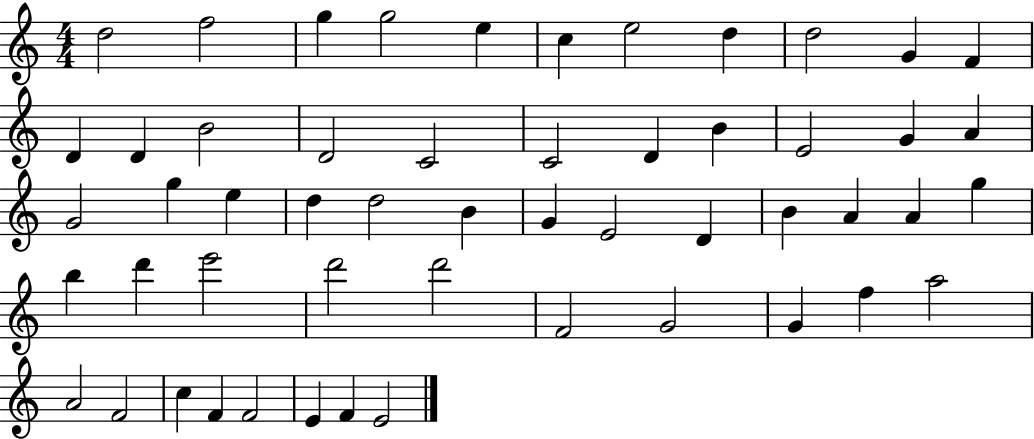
{
  \clef treble
  \numericTimeSignature
  \time 4/4
  \key c \major
  d''2 f''2 | g''4 g''2 e''4 | c''4 e''2 d''4 | d''2 g'4 f'4 | \break d'4 d'4 b'2 | d'2 c'2 | c'2 d'4 b'4 | e'2 g'4 a'4 | \break g'2 g''4 e''4 | d''4 d''2 b'4 | g'4 e'2 d'4 | b'4 a'4 a'4 g''4 | \break b''4 d'''4 e'''2 | d'''2 d'''2 | f'2 g'2 | g'4 f''4 a''2 | \break a'2 f'2 | c''4 f'4 f'2 | e'4 f'4 e'2 | \bar "|."
}